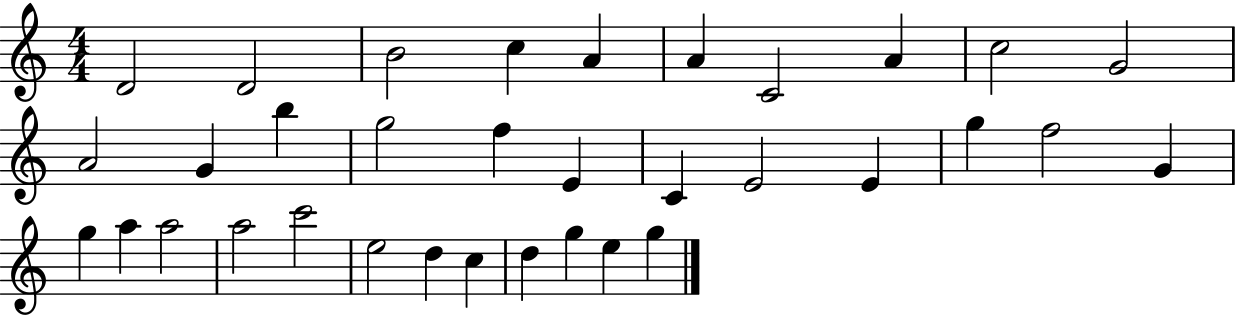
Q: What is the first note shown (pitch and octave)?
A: D4